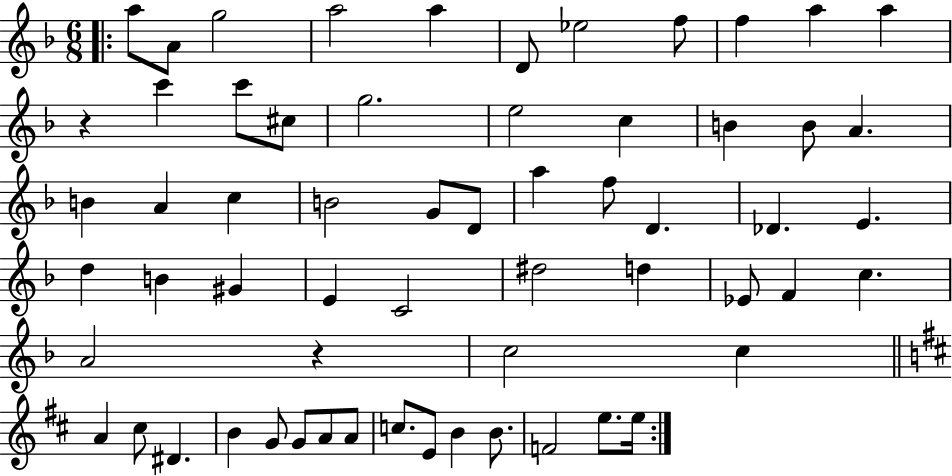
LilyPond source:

{
  \clef treble
  \numericTimeSignature
  \time 6/8
  \key f \major
  \repeat volta 2 { \bar ".|:" a''8 a'8 g''2 | a''2 a''4 | d'8 ees''2 f''8 | f''4 a''4 a''4 | \break r4 c'''4 c'''8 cis''8 | g''2. | e''2 c''4 | b'4 b'8 a'4. | \break b'4 a'4 c''4 | b'2 g'8 d'8 | a''4 f''8 d'4. | des'4. e'4. | \break d''4 b'4 gis'4 | e'4 c'2 | dis''2 d''4 | ees'8 f'4 c''4. | \break a'2 r4 | c''2 c''4 | \bar "||" \break \key d \major a'4 cis''8 dis'4. | b'4 g'8 g'8 a'8 a'8 | c''8. e'8 b'4 b'8. | f'2 e''8. e''16 | \break }
}